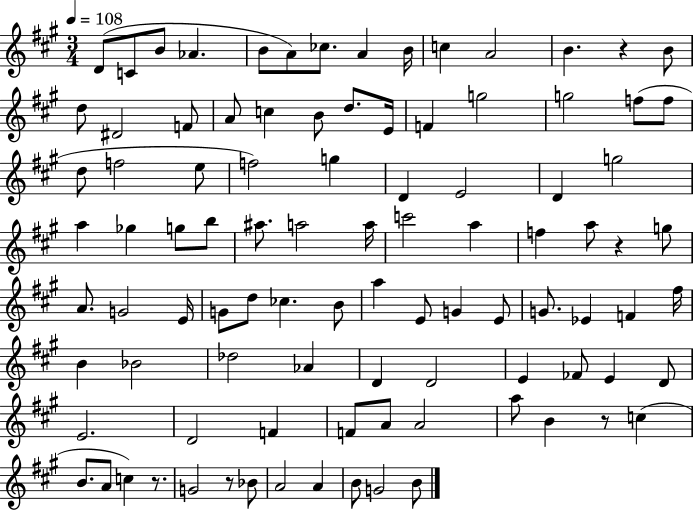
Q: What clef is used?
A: treble